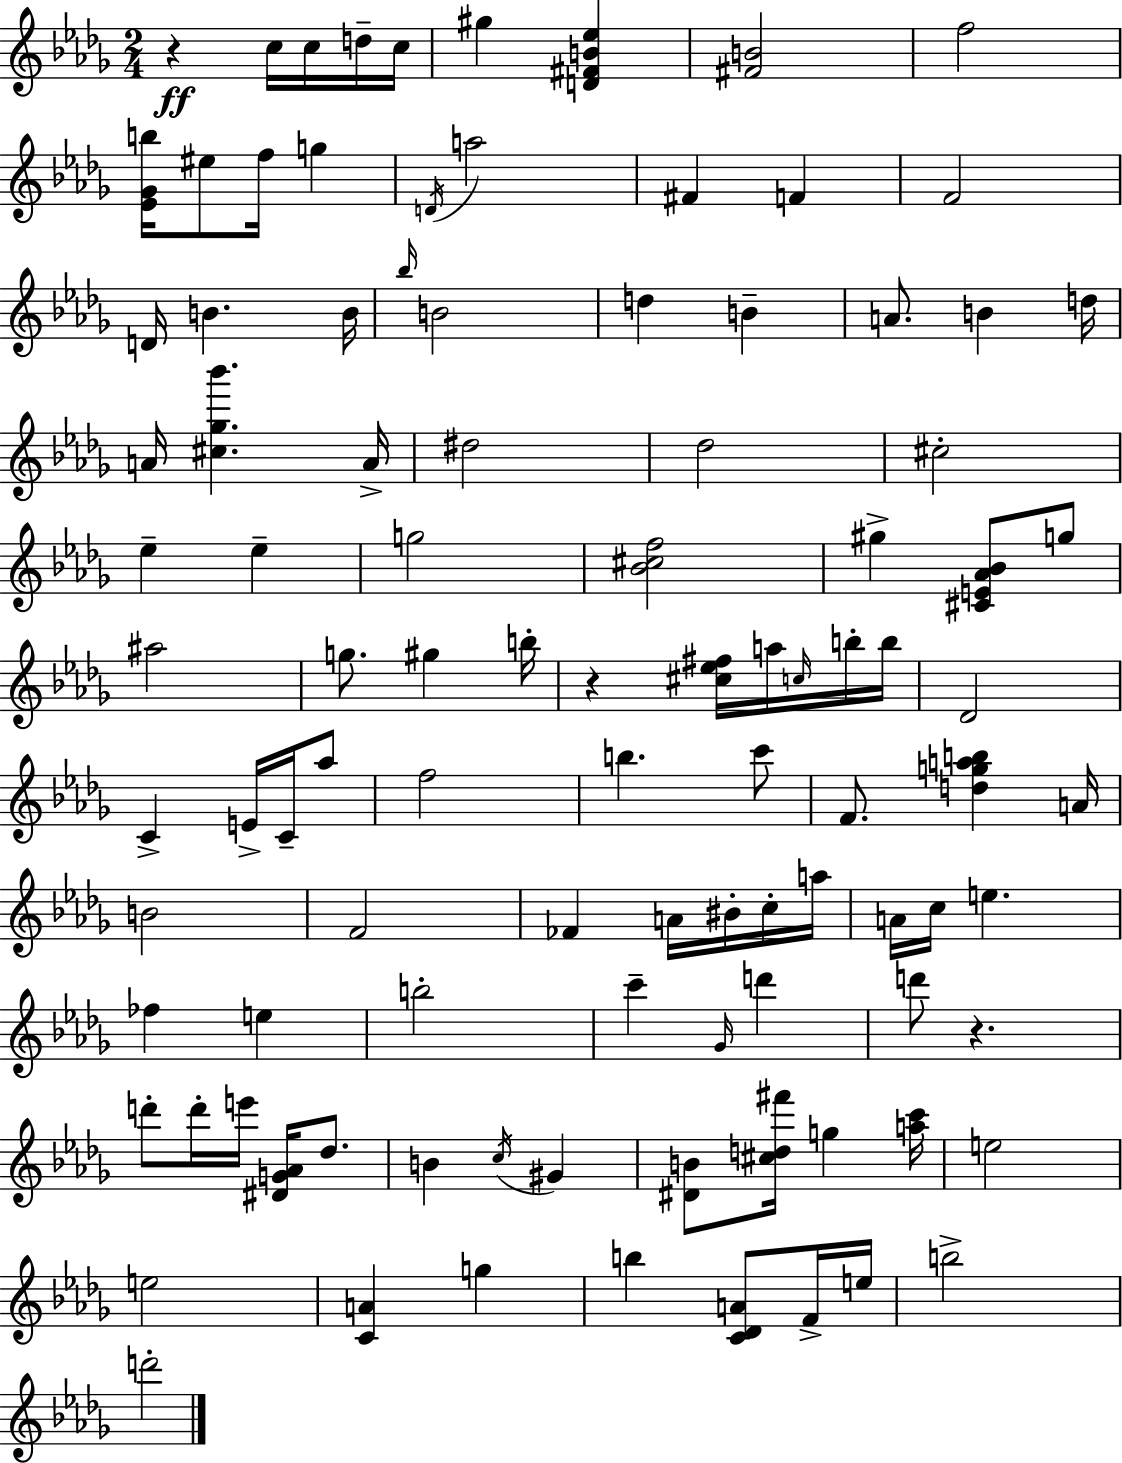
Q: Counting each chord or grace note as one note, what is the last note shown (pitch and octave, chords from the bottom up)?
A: D6